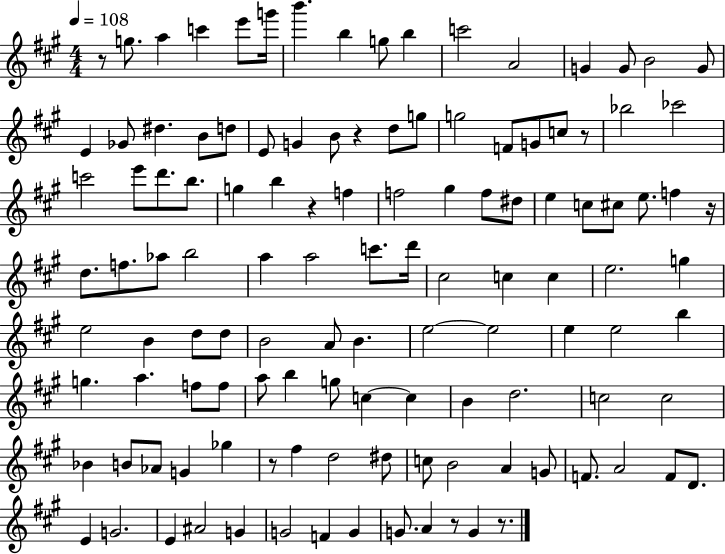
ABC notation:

X:1
T:
M:4/4
L:1/8
Q:1/4=108
K:A
z =g3/2 a2 =c'2 e' =g'/2 | b'3 b2 =g b2 | =c'4 A4 | =G2 =G B4 =G |
E2 _G ^d3 B =d | E =G2 B z2 d =g | =g4 =F =G =c z | _b4 _c'4 |
=c'4 e' d'3/2 b3/2 | =g2 b2 z2 =f2 | =f4 g2 =f ^d | e2 =c ^c e3/2 =f2 z/2 |
d3/2 =f3/2 _a b4 | a2 a4 =c'3/2 d'/2 | c4 =c2 =c2 | e6 =g2 |
e4 B2 d d | B4 A B3 | e4- e4 | e2 e4 b2 |
=g3 a3 =f =f | a b2 =g =c2- =c2 | B2 d6 | =c4 =c4 |
_B2 =B _A =G2 _g2 | z f2 d4 ^d | =c B4 A2 =G | =F3/2 A4 =F D3/2 |
E2 =G6 | E2 ^A4 =G2 | =G4 =F2 =G2 | =G3/2 A2 z =G2 z3/2 |]